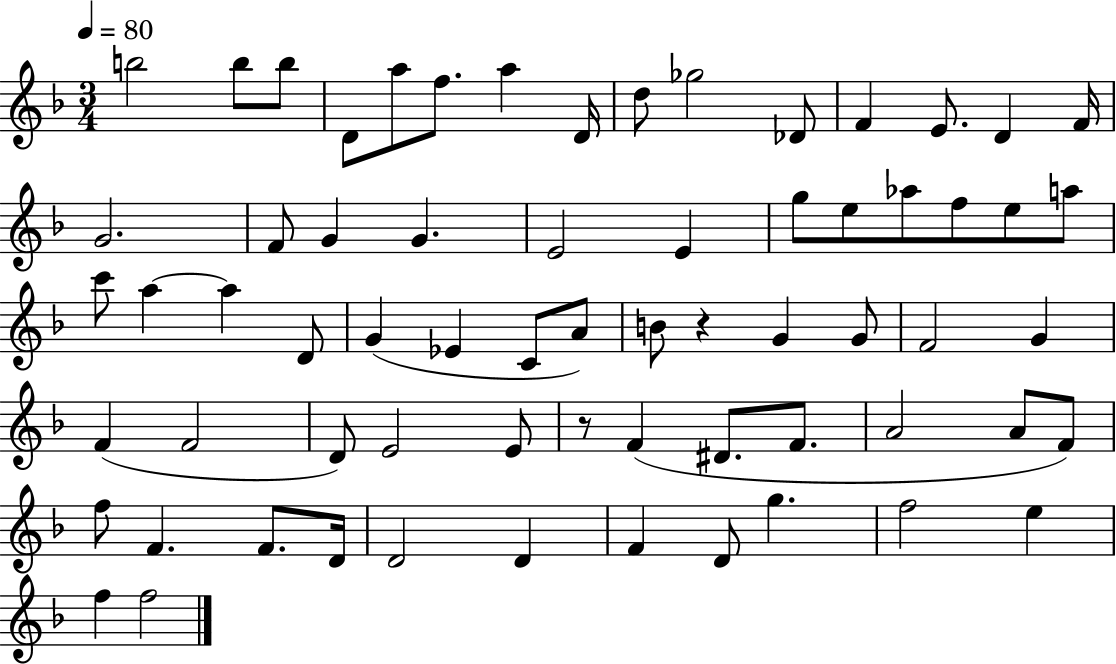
X:1
T:
M:3/4
L:1/8
Q:1/4=80
K:F
=b4 =b =b | D a f3/2 a2 D/2 | d _g4 _D | F2 E3/2 D2 F/2 |
G6 | F G2 G3 | E4 E2 | g e _a f e =a |
c' a2- a2 D | (G2 _E2 C A) | =B z2 G2 G | F4 G2 |
(F2 F4 | D) E4 E | z (F2 ^D3/2 F3/2 | A4 A F) |
f F3 F3/2 D/2 | D4 D2 | F2 D g3 | f4 e2 |
f2 f4 |]